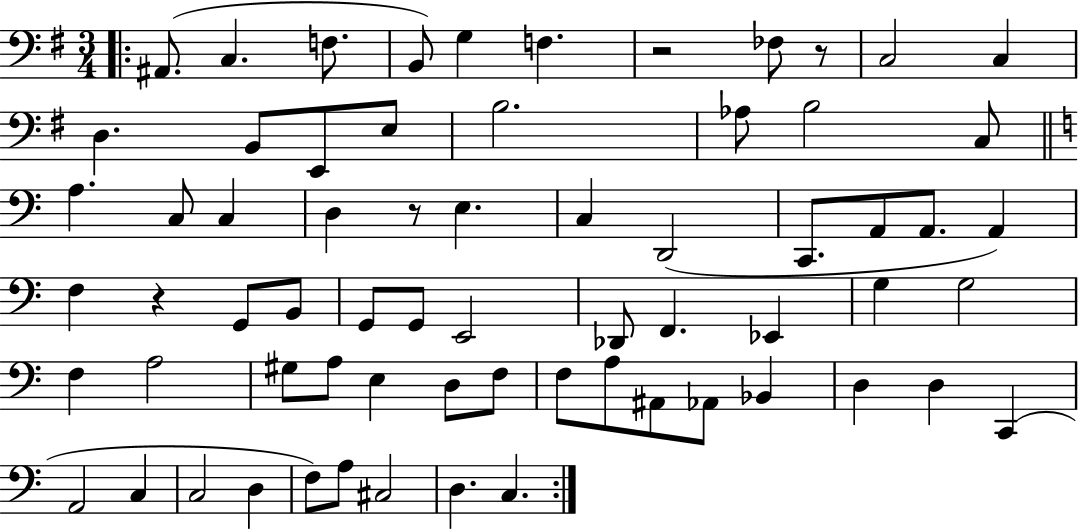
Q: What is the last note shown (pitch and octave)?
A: C3